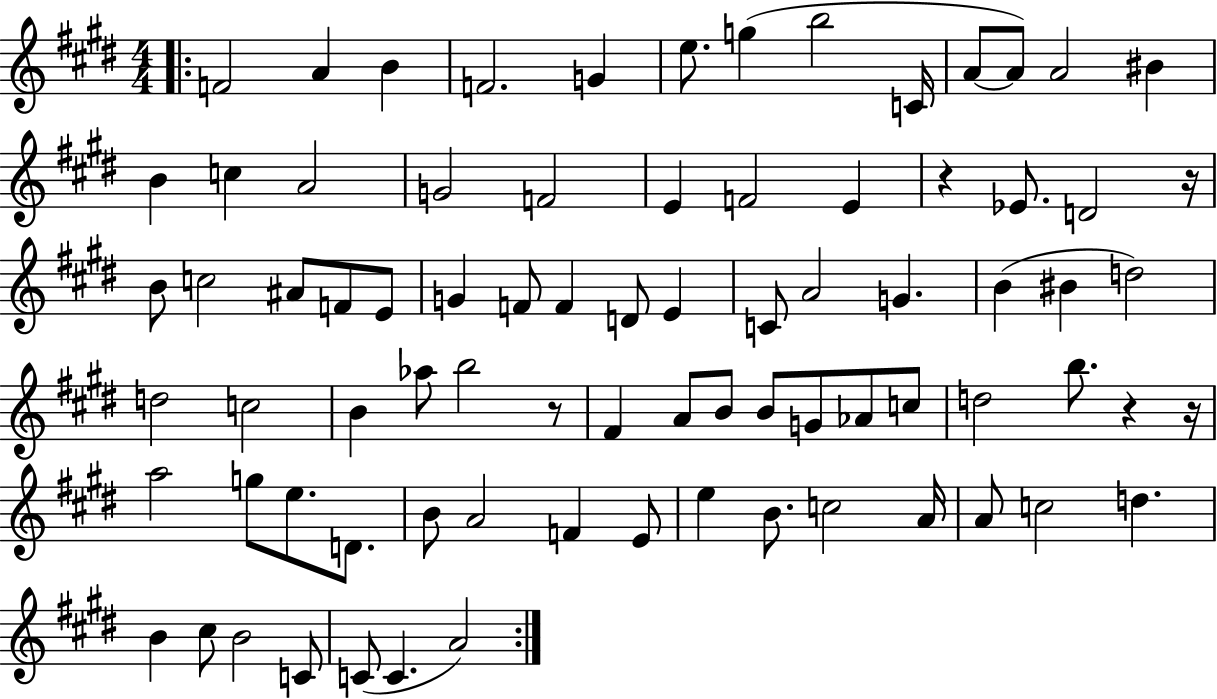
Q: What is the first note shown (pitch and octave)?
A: F4